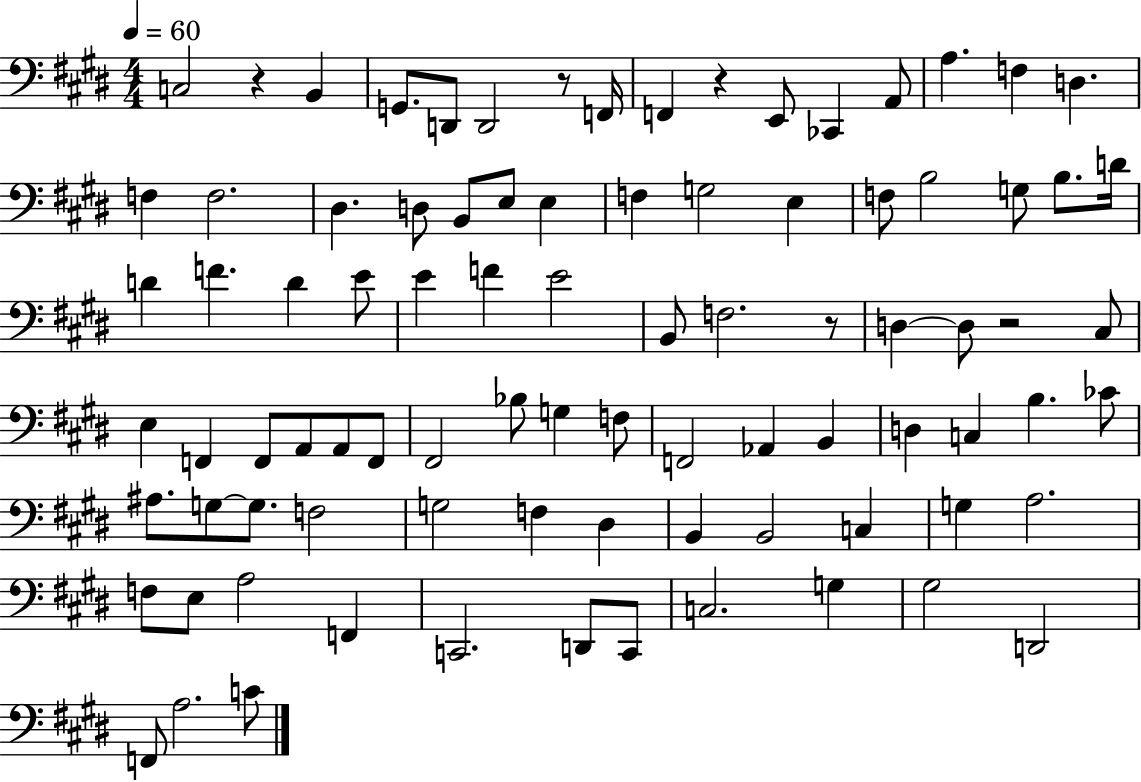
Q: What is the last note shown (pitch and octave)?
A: C4